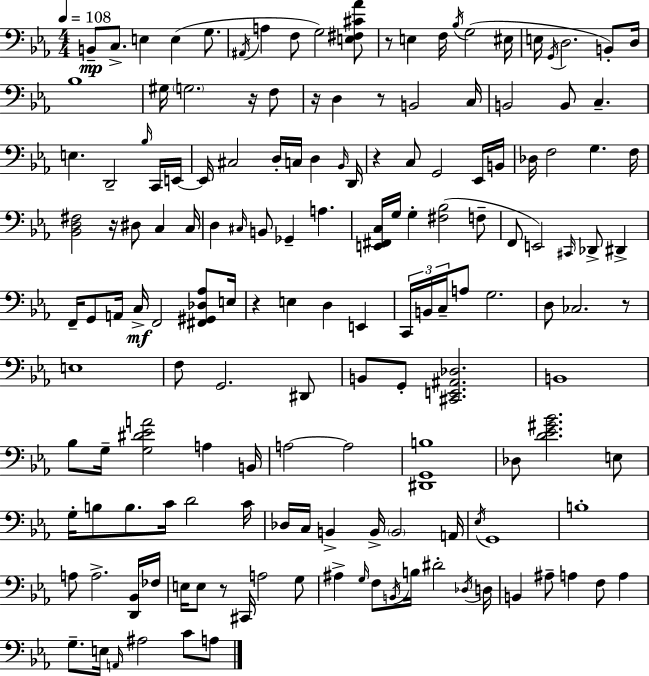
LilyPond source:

{
  \clef bass
  \numericTimeSignature
  \time 4/4
  \key ees \major
  \tempo 4 = 108
  b,8--\mp c8.-> e4 e4( g8. | \acciaccatura { ais,16 } a4 f8 g2) <e fis cis' aes'>8 | r8 e4 f16 \acciaccatura { bes16 } g2( eis16 | e16 \acciaccatura { g,16 } d2. b,8-.) d16 | \break bes1 | gis16 \parenthesize g2. r16 f8 | r16 d4 r8 b,2 c16 | b,2 b,8 c4.-- | \break e4. d,2-- \grace { bes16 } c,16 e,16~ | e,16 cis2 d16-. c16 d4 \grace { bes,16 } d,16 | r4 c8 g,2 ees,16 b,16 | des16 f2 g4. f16 | \break <bes, d fis>2 r16 dis8 c4 c16 | d4 \grace { cis16 } b,8 ges,4-- a4. | <e, fis, c>16 g16 g4-. <fis bes>2( f8-- | f,8 e,2) \grace { cis,16 } des,8-> dis,4-> | \break f,16-- g,8 a,16 c16->\mf f,2 <fis, gis, des aes>8 e16 | r4 e4 d4 e,4 | \tuplet 3/2 { c,16 b,16 c16-- } a8 g2. | d8 ces2. r8 | \break e1 | f8 g,2. dis,8 | b,8 g,8-. <cis, e, ais, des>2. | b,1 | \break bes8 g16-- <g dis' ees' a'>2 a4 b,16 | a2~ a2 | <dis, g, b>1 | des8 <d' ees' gis' bes'>2. e8 | \break g16-. b8 b8. c'16 d'2 c'16 | des16 c16 b,4-> b,16-> \parenthesize b,2 a,16 | \acciaccatura { ees16 } g,1 | b1-. | \break a8 a2.-> <d, bes,>16 fes16 | e16 e8 r8 cis,16 a2 g8 | ais4-> \grace { g16 } f8 \acciaccatura { b,16 } b16 dis'2-. \acciaccatura { des16 } d16 | b,4 ais8-- a4 f8 a4 | \break g8.-- e16 \grace { a,16 } ais2 c'8 a8 | \bar "|."
}